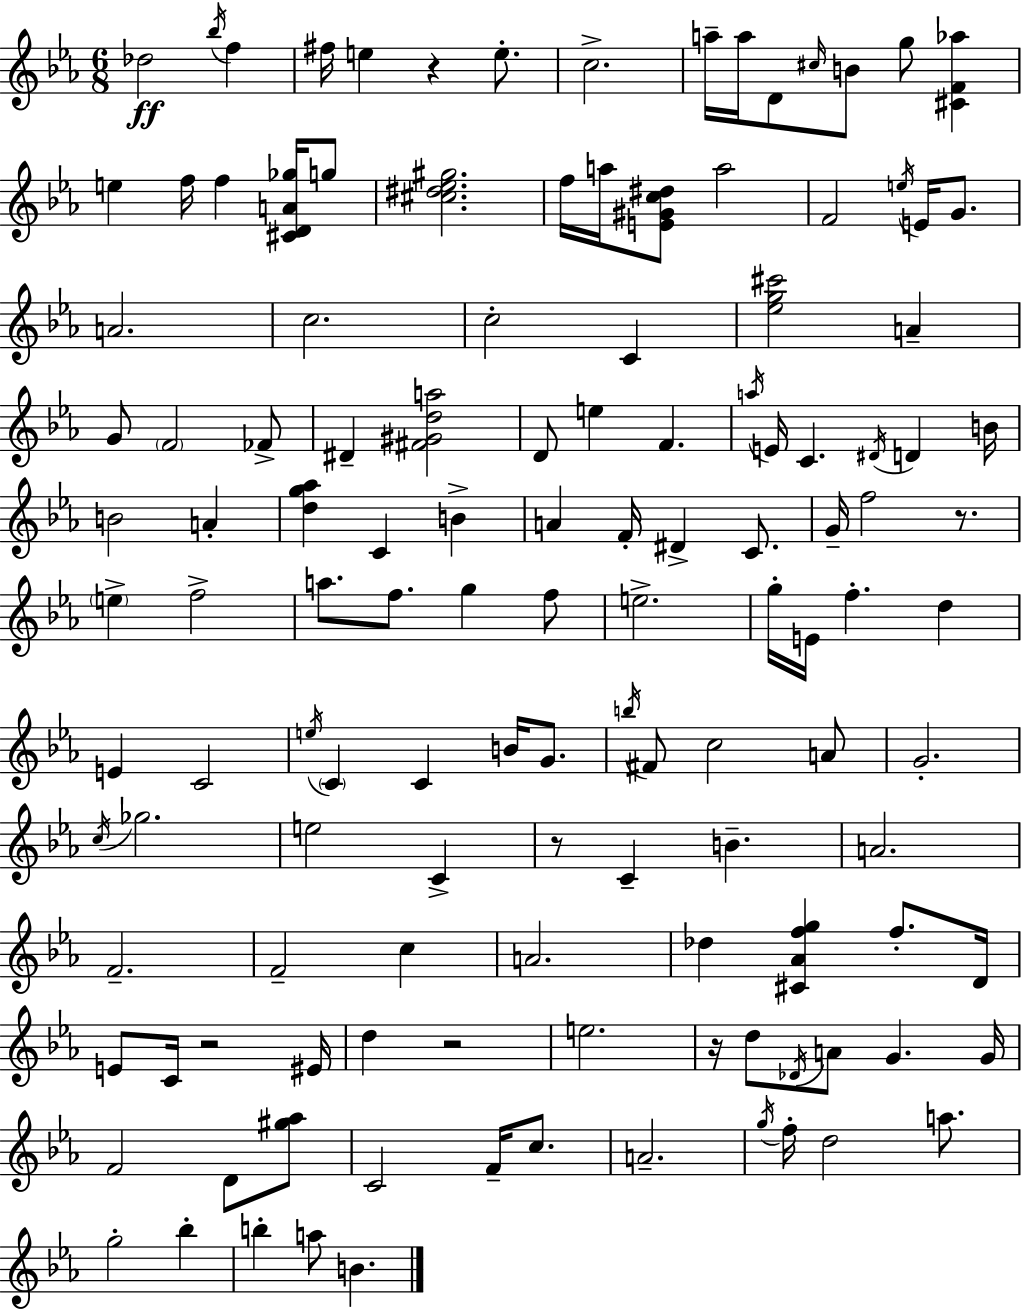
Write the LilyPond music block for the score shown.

{
  \clef treble
  \numericTimeSignature
  \time 6/8
  \key ees \major
  des''2\ff \acciaccatura { bes''16 } f''4 | fis''16 e''4 r4 e''8.-. | c''2.-> | a''16-- a''16 d'8 \grace { cis''16 } b'8 g''8 <cis' f' aes''>4 | \break e''4 f''16 f''4 <cis' d' a' ges''>16 g''8 | <cis'' dis'' ees'' gis''>2. | f''16 a''16 <e' gis' c'' dis''>8 a''2 | f'2 \acciaccatura { e''16 } e'16 g'8. | \break a'2. | c''2. | c''2-. c'4 | <ees'' g'' cis'''>2 a'4-- | \break g'8 \parenthesize f'2 fes'8-> | dis'4-- <fis' gis' d'' a''>2 | d'8 e''4 f'4. | \acciaccatura { a''16 } e'16 c'4. \acciaccatura { dis'16 } d'4 b'16 | \break b'2 a'4-. | <d'' g'' aes''>4 c'4 b'4-> | a'4 f'16-. dis'4-> c'8. | g'16-- f''2 r8. | \break \parenthesize e''4-> f''2-> | a''8. f''8. g''4 f''8 | e''2.-> | g''16-. e'16 f''4.-. d''4 | \break e'4 c'2 | \acciaccatura { e''16 } \parenthesize c'4 c'4 b'16 g'8. | \acciaccatura { b''16 } fis'8 c''2 a'8 | g'2.-. | \break \acciaccatura { c''16 } ges''2. | e''2 c'4-> | r8 c'4-- b'4.-- | a'2. | \break f'2.-- | f'2-- c''4 | a'2. | des''4 <cis' aes' f'' g''>4 f''8.-. d'16 | \break e'8 c'16 r2 eis'16 | d''4 r2 | e''2. | r16 d''8 \acciaccatura { des'16 } a'8 g'4. g'16 | \break f'2 d'8 <gis'' aes''>8 | c'2 f'16-- c''8. | a'2.-- | \acciaccatura { g''16 } f''16-. d''2 a''8. | \break g''2-. bes''4-. | b''4-. a''8 b'4. | \bar "|."
}